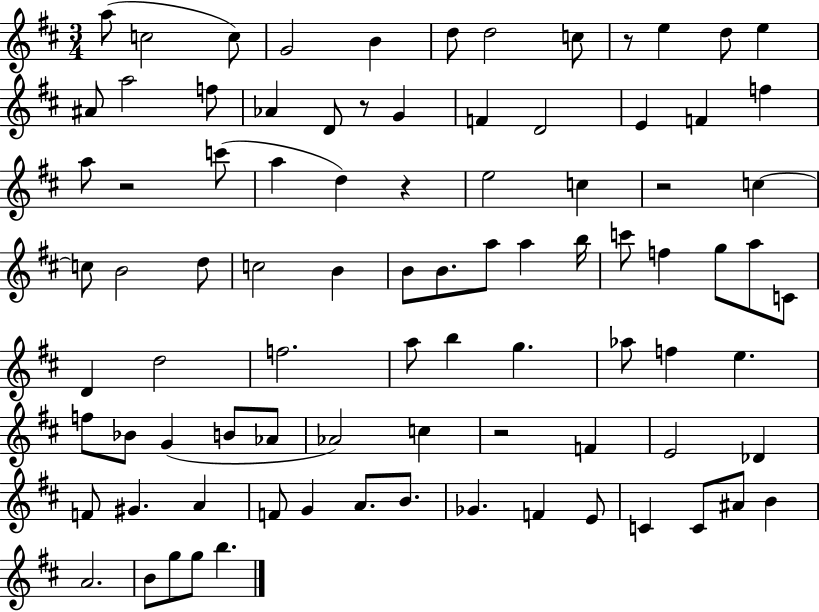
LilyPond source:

{
  \clef treble
  \numericTimeSignature
  \time 3/4
  \key d \major
  a''8( c''2 c''8) | g'2 b'4 | d''8 d''2 c''8 | r8 e''4 d''8 e''4 | \break ais'8 a''2 f''8 | aes'4 d'8 r8 g'4 | f'4 d'2 | e'4 f'4 f''4 | \break a''8 r2 c'''8( | a''4 d''4) r4 | e''2 c''4 | r2 c''4~ | \break c''8 b'2 d''8 | c''2 b'4 | b'8 b'8. a''8 a''4 b''16 | c'''8 f''4 g''8 a''8 c'8 | \break d'4 d''2 | f''2. | a''8 b''4 g''4. | aes''8 f''4 e''4. | \break f''8 bes'8 g'4( b'8 aes'8 | aes'2) c''4 | r2 f'4 | e'2 des'4 | \break f'8 gis'4. a'4 | f'8 g'4 a'8. b'8. | ges'4. f'4 e'8 | c'4 c'8 ais'8 b'4 | \break a'2. | b'8 g''8 g''8 b''4. | \bar "|."
}